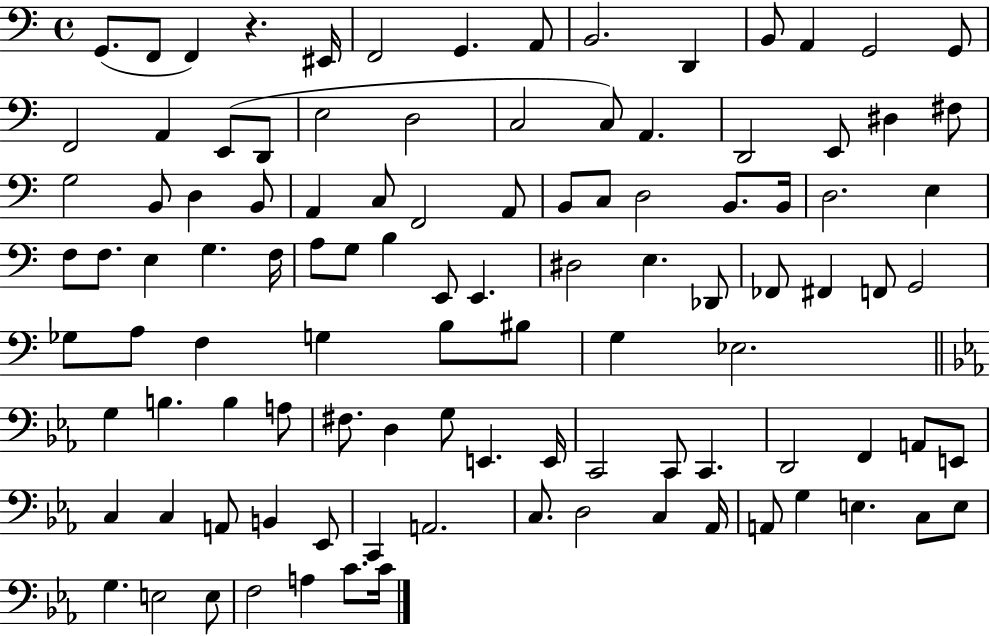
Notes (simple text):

G2/e. F2/e F2/q R/q. E#2/s F2/h G2/q. A2/e B2/h. D2/q B2/e A2/q G2/h G2/e F2/h A2/q E2/e D2/e E3/h D3/h C3/h C3/e A2/q. D2/h E2/e D#3/q F#3/e G3/h B2/e D3/q B2/e A2/q C3/e F2/h A2/e B2/e C3/e D3/h B2/e. B2/s D3/h. E3/q F3/e F3/e. E3/q G3/q. F3/s A3/e G3/e B3/q E2/e E2/q. D#3/h E3/q. Db2/e Fb2/e F#2/q F2/e G2/h Gb3/e A3/e F3/q G3/q B3/e B#3/e G3/q Eb3/h. G3/q B3/q. B3/q A3/e F#3/e. D3/q G3/e E2/q. E2/s C2/h C2/e C2/q. D2/h F2/q A2/e E2/e C3/q C3/q A2/e B2/q Eb2/e C2/q A2/h. C3/e. D3/h C3/q Ab2/s A2/e G3/q E3/q. C3/e E3/e G3/q. E3/h E3/e F3/h A3/q C4/e. C4/s